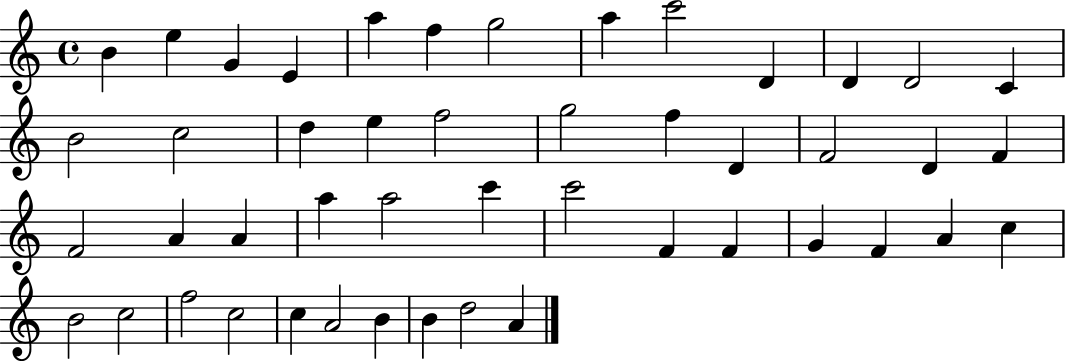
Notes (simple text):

B4/q E5/q G4/q E4/q A5/q F5/q G5/h A5/q C6/h D4/q D4/q D4/h C4/q B4/h C5/h D5/q E5/q F5/h G5/h F5/q D4/q F4/h D4/q F4/q F4/h A4/q A4/q A5/q A5/h C6/q C6/h F4/q F4/q G4/q F4/q A4/q C5/q B4/h C5/h F5/h C5/h C5/q A4/h B4/q B4/q D5/h A4/q